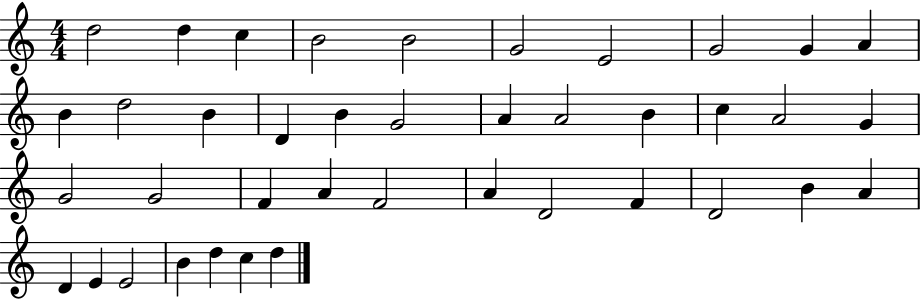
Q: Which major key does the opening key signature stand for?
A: C major